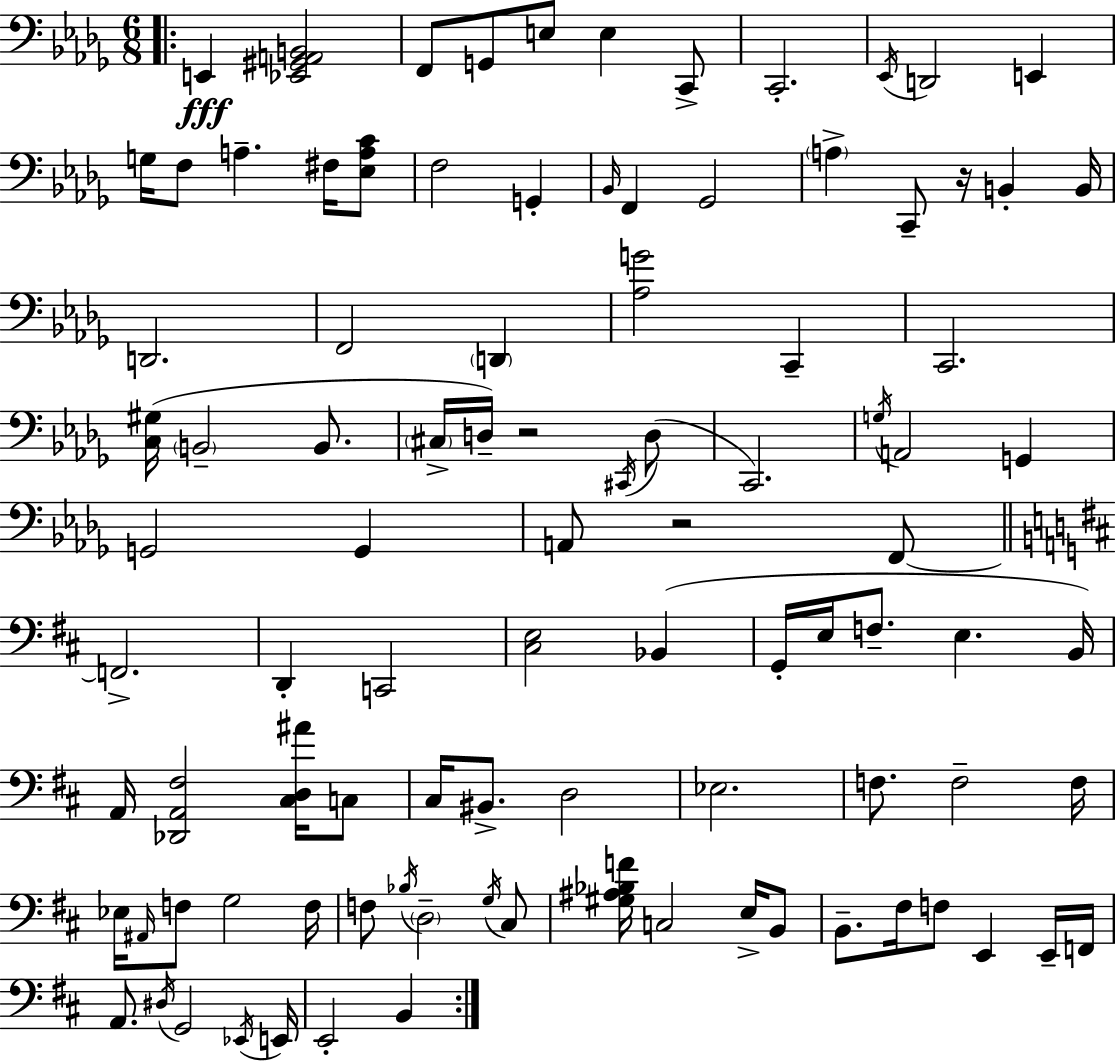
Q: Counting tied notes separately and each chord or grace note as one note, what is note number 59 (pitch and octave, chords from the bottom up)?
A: [C#3,D3,A#4]